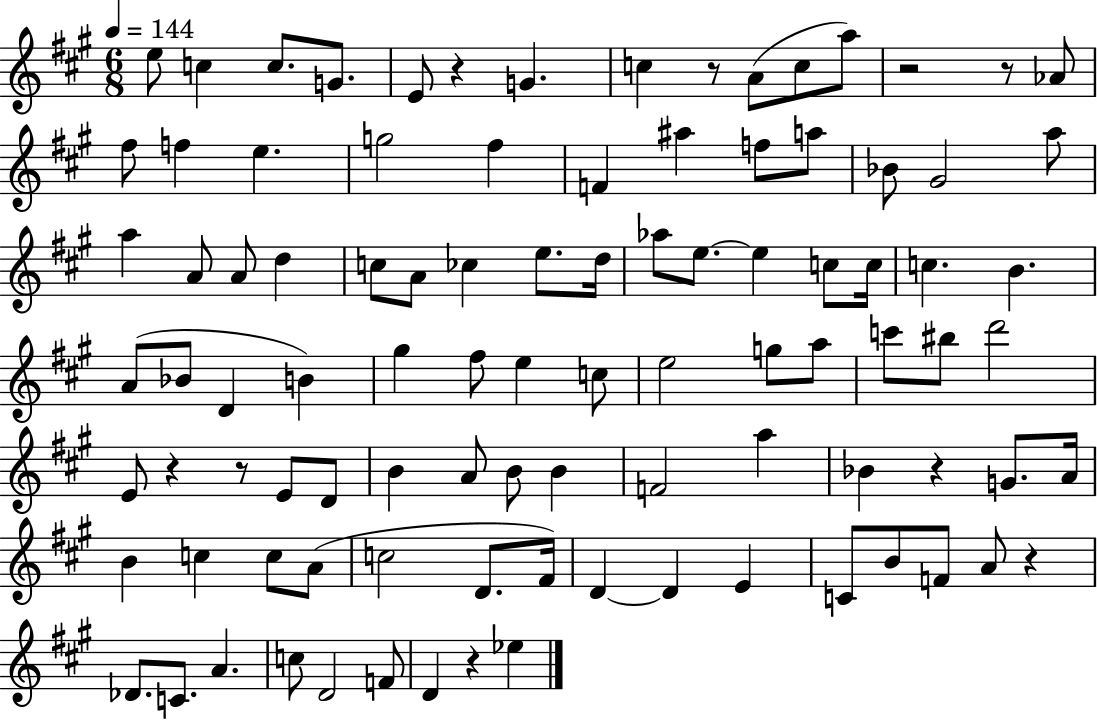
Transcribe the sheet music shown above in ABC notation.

X:1
T:
M:6/8
L:1/8
Q:1/4=144
K:A
e =c2 =c3/2 =G3/2 | E z2 =G3 | =c2 z (A =c a) | z4 z _A |
f =f2 e3 | =g4 f2 | =F2 ^a2 =f =a | _B G4 a |
a2 A A d2 | =c A _c2 e3/2 d/2 | _a e3/2- e2 =c =c/2 | =c3 B3 |
(A _B D2 =B2) | g2 f e2 =c | e4 =g a | =c' ^b d'4 |
E z2 z E D | B2 A B B2 | =F4 a2 | _B2 z2 =G3/2 A/2 |
B2 =c2 =c (A | =c4 D3/2 F/2) | D2- D2 E2 | =C B =F A z2 |
_D3/2 =C3/2 A3 | =c D4 =F | D2 z2 _e2 |]